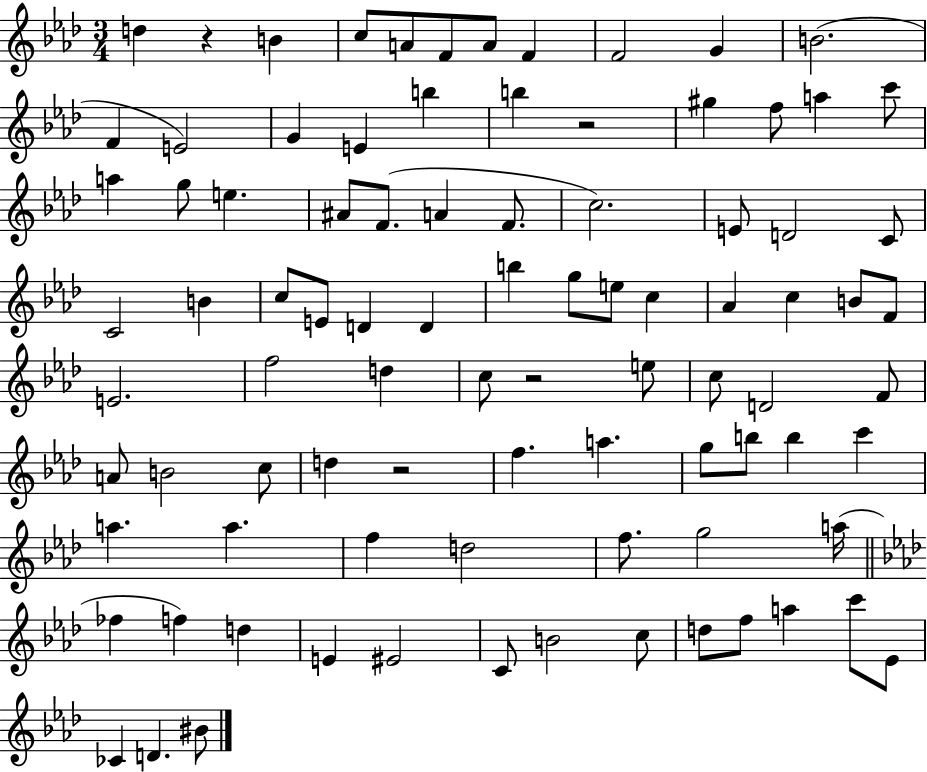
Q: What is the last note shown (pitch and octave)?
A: B#4